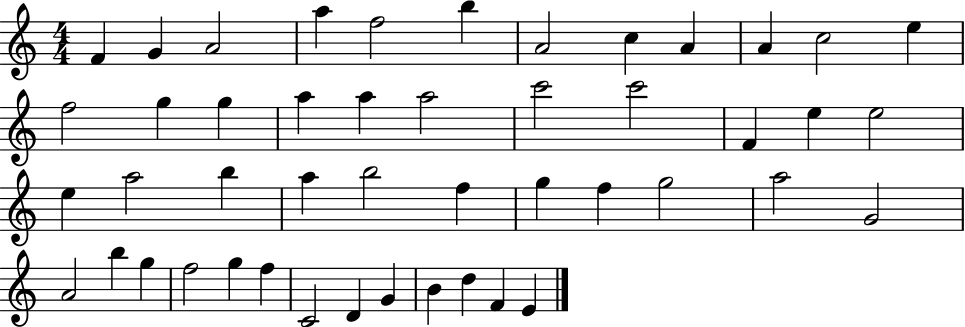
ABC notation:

X:1
T:
M:4/4
L:1/8
K:C
F2 G2 A4 | a2 f4 b2 | A4 c2 A2 | A2 c4 e2 |
f4 g2 g2 | a2 a2 a4 | c'4 c'4 | F2 e2 e4 |
e2 a4 b2 | a2 b4 f2 | g2 f2 g4 | a4 G4 |
A4 b2 g2 | f4 g2 f2 | C4 D2 G2 | B2 d2 F2 E2 |]